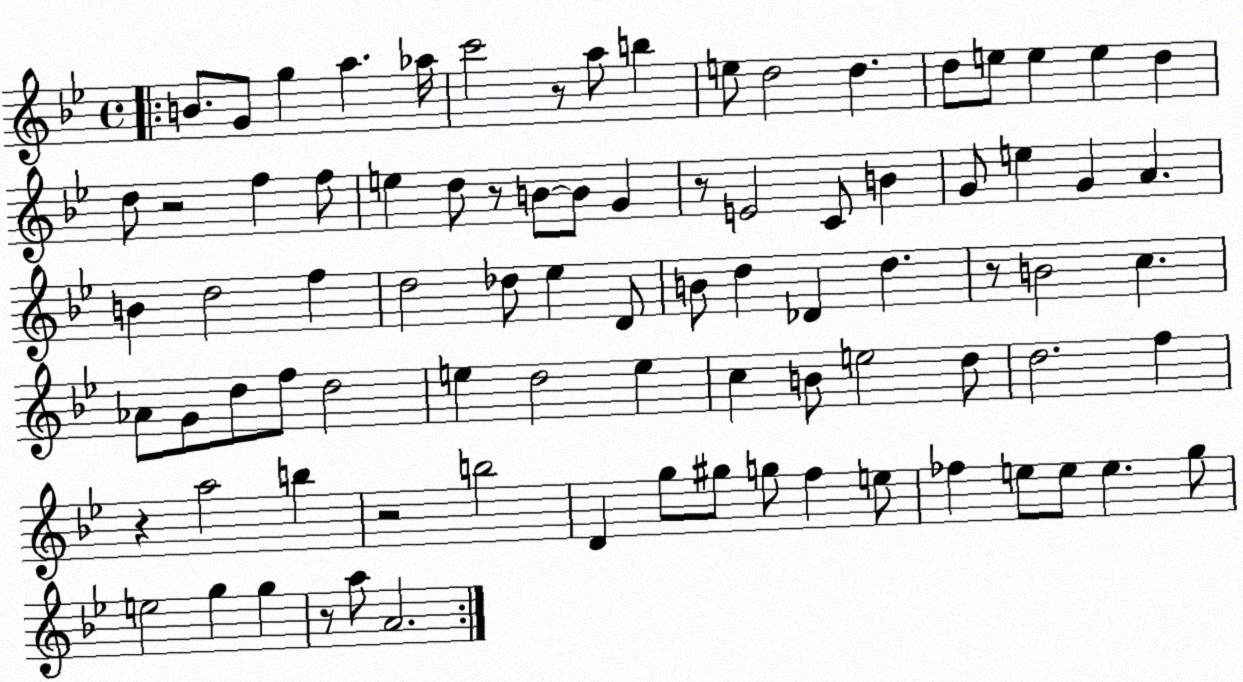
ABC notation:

X:1
T:
M:C
L:1/8
K:Bb
|: =B3/2 G g2 a3 _a/2 | c'4 z a =b2 | =e d4 d3 | d =e =e2 =e2 d2 |
d z4 f2 f | =e2 d z =B- =B G2 | z =E4 C =B2 | G =e2 G2 A3 |
=B2 d4 f2 | d4 _d e2 =D | =B d2 _D2 =d3 | z =B4 c3 |
_A G d f d4 | =e2 d4 =e2 | c2 =B =e4 d | d6 f2 |
z2 a4 =b2 | z4 =b4 | D2 g ^g =g f2 =e | _f2 =e =e =e3 g |
=e4 g2 g2 | z a A6 :|